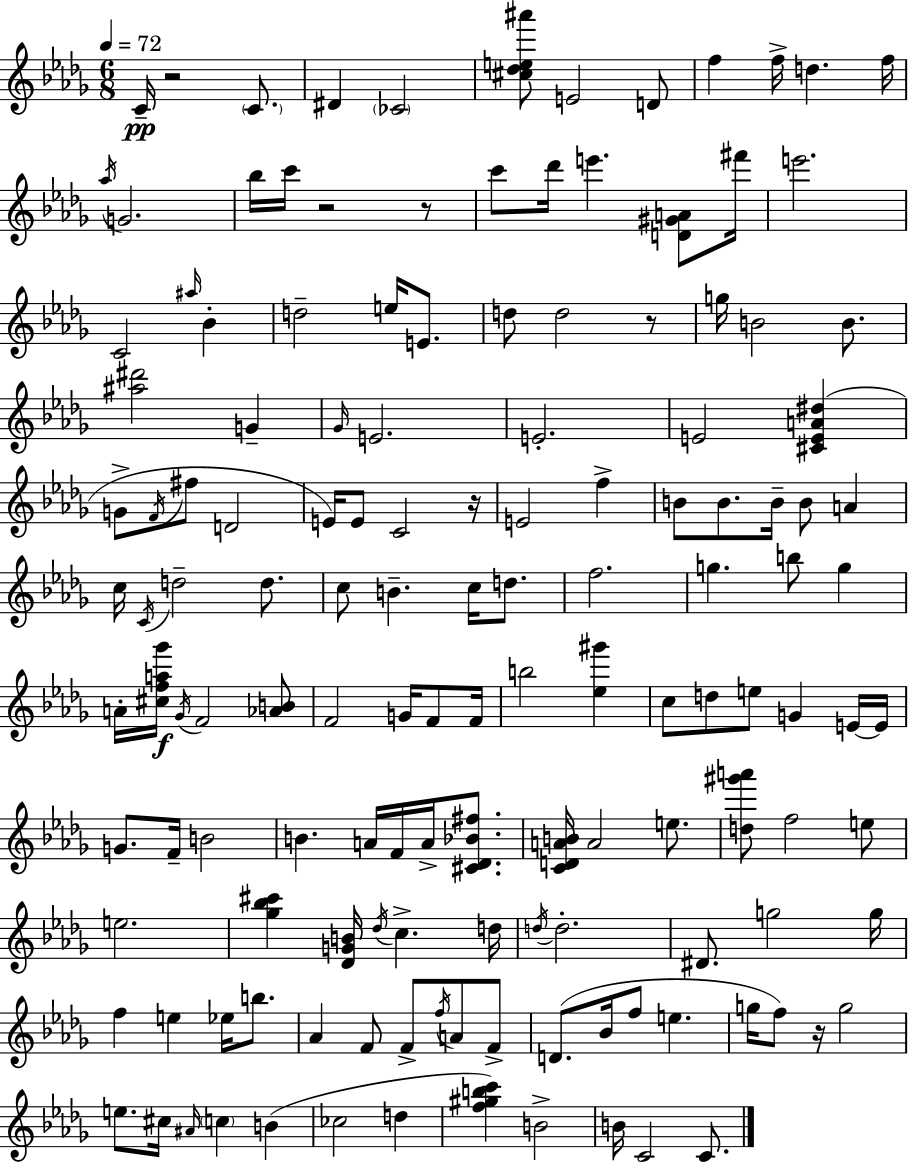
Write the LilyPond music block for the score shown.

{
  \clef treble
  \numericTimeSignature
  \time 6/8
  \key bes \minor
  \tempo 4 = 72
  c'16--\pp r2 \parenthesize c'8. | dis'4 \parenthesize ces'2 | <cis'' des'' e'' ais'''>8 e'2 d'8 | f''4 f''16-> d''4. f''16 | \break \acciaccatura { aes''16 } g'2. | bes''16 c'''16 r2 r8 | c'''8 des'''16 e'''4. <d' gis' a'>8 fis'''16 | e'''2. | \break c'2 \grace { ais''16 } bes'4-. | d''2-- e''16 e'8. | d''8 d''2 r8 | g''16 b'2 b'8. | \break <ais'' dis'''>2 g'4-- | \grace { ges'16 } e'2. | e'2.-. | e'2 <cis' e' a' dis''>4( | \break g'8-> \acciaccatura { f'16 } fis''8 d'2 | e'16) e'8 c'2 r16 | e'2 f''4-> | b'8 b'8. b'16-- b'8 a'4 | \break c''16 \acciaccatura { c'16 } d''2-- d''8. | c''8 b'4.-- c''16 d''8. | f''2. | g''4. b''8 g''4 | \break a'16-. <cis'' f'' a'' ges'''>16\f \acciaccatura { ges'16 } f'2 <aes' b'>8 | f'2 g'16 f'8 f'16 | b''2 <ees'' gis'''>4 | c''8 d''8 e''8 g'4 e'16~ e'16 | \break g'8. f'16-- b'2 | b'4. a'16 f'16 a'16-> <cis' des' bes' fis''>8. | <c' d' a' b'>16 a'2 e''8. | <d'' gis''' a'''>8 f''2 e''8 | \break e''2. | <ges'' bes'' cis'''>4 <des' g' b'>16 \acciaccatura { des''16 } c''4.-> d''16 | \acciaccatura { d''16 } d''2.-. | dis'8. g''2 g''16 | \break f''4 e''4 ees''16 b''8. | aes'4 f'8 f'8-> \acciaccatura { f''16 } a'8 f'8-> | d'8.( bes'16 f''8 e''4. | g''16 f''8) r16 g''2 | \break e''8. cis''16 \grace { ais'16 } \parenthesize c''4 b'4( | ces''2 d''4 | <f'' gis'' b'' c'''>4) b'2-> | b'16 c'2 c'8. | \break \bar "|."
}